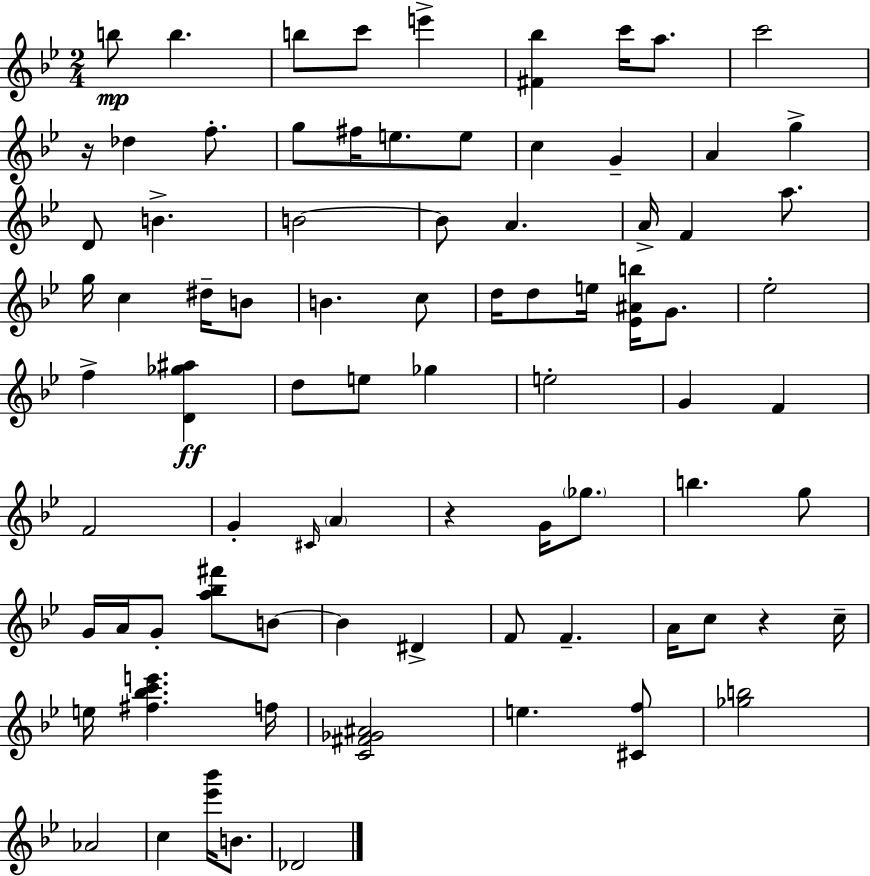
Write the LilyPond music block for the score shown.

{
  \clef treble
  \numericTimeSignature
  \time 2/4
  \key g \minor
  b''8\mp b''4. | b''8 c'''8 e'''4-> | <fis' bes''>4 c'''16 a''8. | c'''2 | \break r16 des''4 f''8.-. | g''8 fis''16 e''8. e''8 | c''4 g'4-- | a'4 g''4-> | \break d'8 b'4.-> | b'2~ | b'8 a'4. | a'16-> f'4 a''8. | \break g''16 c''4 dis''16-- b'8 | b'4. c''8 | d''16 d''8 e''16 <ees' ais' b''>16 g'8. | ees''2-. | \break f''4-> <d' ges'' ais''>4\ff | d''8 e''8 ges''4 | e''2-. | g'4 f'4 | \break f'2 | g'4-. \grace { cis'16 } \parenthesize a'4 | r4 g'16 \parenthesize ges''8. | b''4. g''8 | \break g'16 a'16 g'8-. <a'' bes'' fis'''>8 b'8~ | b'4 dis'4-> | f'8 f'4.-- | a'16 c''8 r4 c''16-- | \break e''16 <fis'' bes'' c''' e'''>4. f''16 | <c' fis' ges' ais'>2 | e''4. <cis' f''>8 | <ges'' b''>2 | \break aes'2 | c''4 <ees''' bes'''>16 b'8. | des'2 | \bar "|."
}